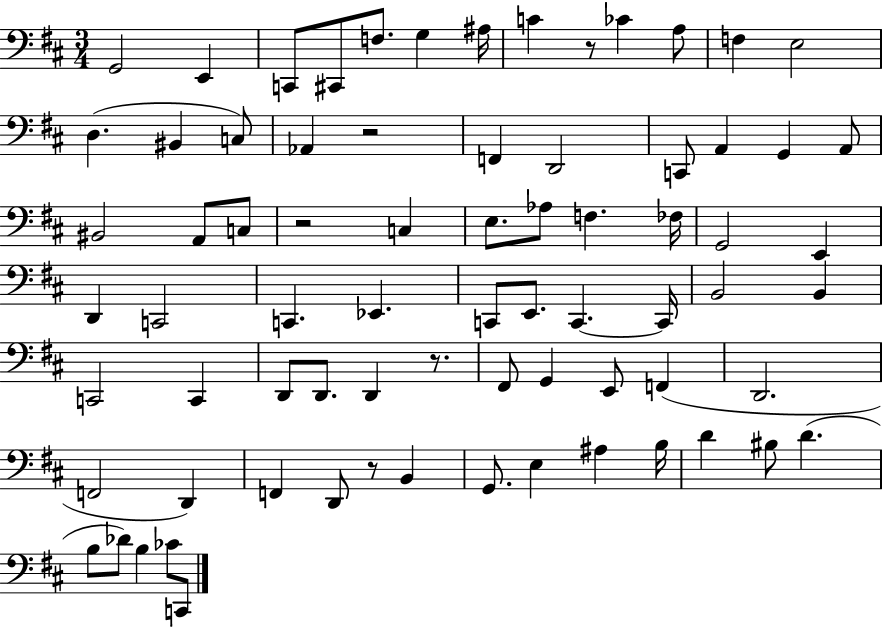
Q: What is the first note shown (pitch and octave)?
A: G2